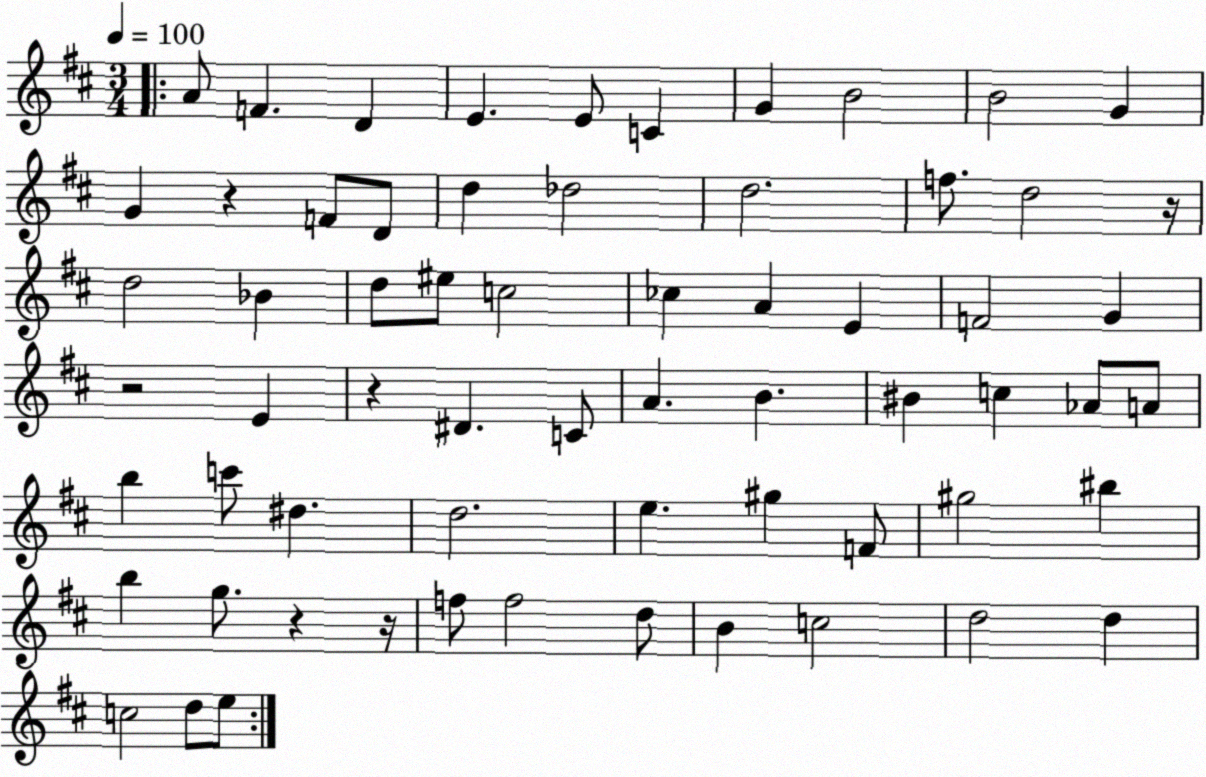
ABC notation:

X:1
T:
M:3/4
L:1/8
Q:1/4=100
K:D
|: A =F3 D2 | E3 E =C2 | G2 B4 | B4 G2 |
G2 z2 =F D | d2 _d4 | d6 | =f3/2 d4 z/2 |
d4 _B2 | d ^e =c4 | _c2 A2 E2 | =F4 G2 |
z4 E2 | z2 ^D3 =C | A3 B3 | ^B2 =c2 _A =A |
b2 =c' ^d3 | d6 | e3 ^g2 =F | ^g4 ^b2 |
b2 g3/2 z2 z/2 | =f =f4 d | B2 =c4 | d4 d2 |
=c4 d e :|